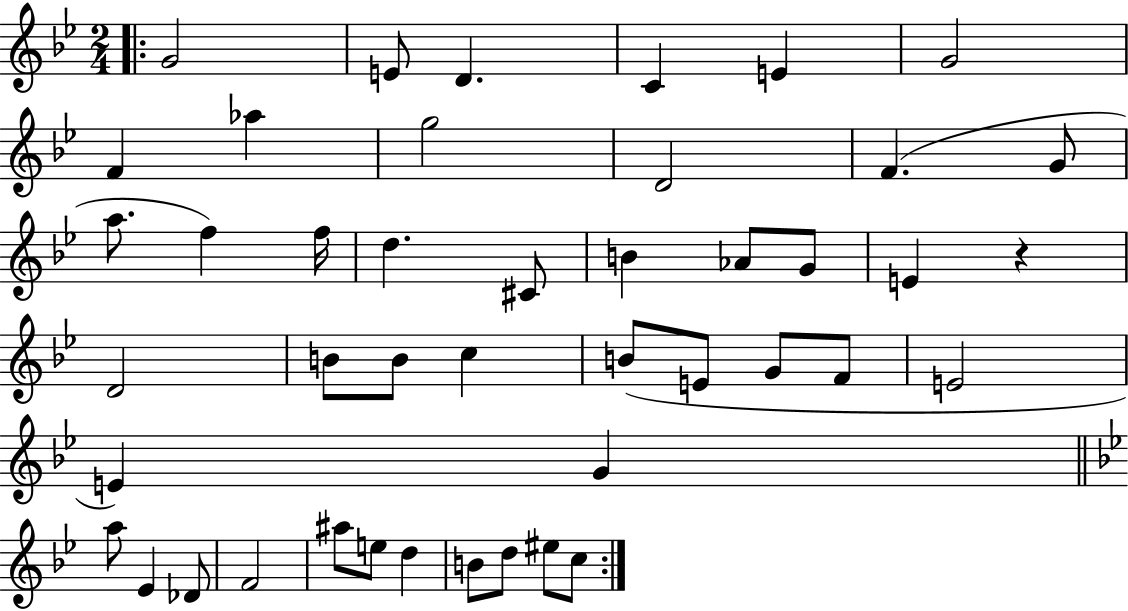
X:1
T:
M:2/4
L:1/8
K:Bb
|: G4 | =E D3 | C2 =E2 | G4 |
F2 _a2 | g4 | D4 | (F3 G |
a3/2 f2) f/2 | d3 ^C | =B2 _A G | =E2 z2 |
D4 | =B =B c2 | (=B =E G F | =E4 |
=E2) G2 ||
K:Bb
a E2 _D | F4 | ^a =e d2 | =B d ^e c :|